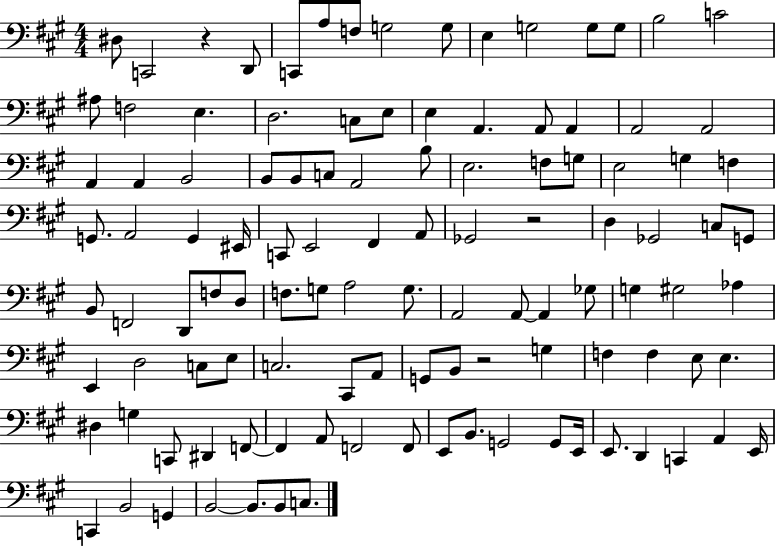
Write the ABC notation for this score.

X:1
T:
M:4/4
L:1/8
K:A clef=bass
^D, =C,,4 z2 =D,, | =C,, A, =F, =G,4 =G, | E,2 =G,4 =G, =G, | B,4 =C4 |
^A, =F,4 E,3 | D,6 =C, E, | E,2 A,,3 A,, A,,2 | A,,4 A,,4 |
A,,2 A,,2 B,,4 | B,, B,, =C, A,,4 B, | E,6 =F, =G, | E,4 =G,2 =F,2 |
=G,,3/2 A,,4 =G,,2 ^E,,/2 | =C,, E,,4 F,,2 A,, | _G,,4 z4 | D,2 _G,,4 =C, =G,, |
B,, =F,,4 D,, =F, D, | =F,3/2 =G, A,4 =G,3/2 | A,,4 A,,- A,,2 _G, | =G,2 ^G,4 _A,2 |
E,,2 D,4 =C, E, | =C,6 ^C,, A,, | =G,, B,, z4 =G,2 | =F,2 =F,2 E, E,3 |
^D,2 =G,2 =C,, ^D,,2 =F,,- | =F,,2 A,, =F,,4 =F,, | E,, B,,3/2 =G,,4 =G,, E,,/2 | E,,3/2 D,,2 =C,,2 A,,2 E,,/2 |
=C,,2 B,,4 =G,,2 | B,,4- B,,3/2 B,, =C,3/2 |]